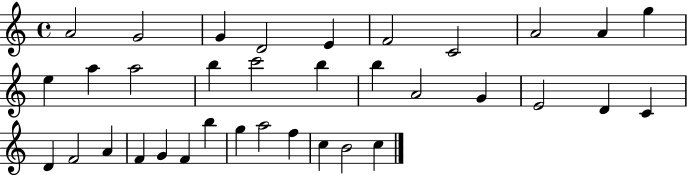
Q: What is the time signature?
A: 4/4